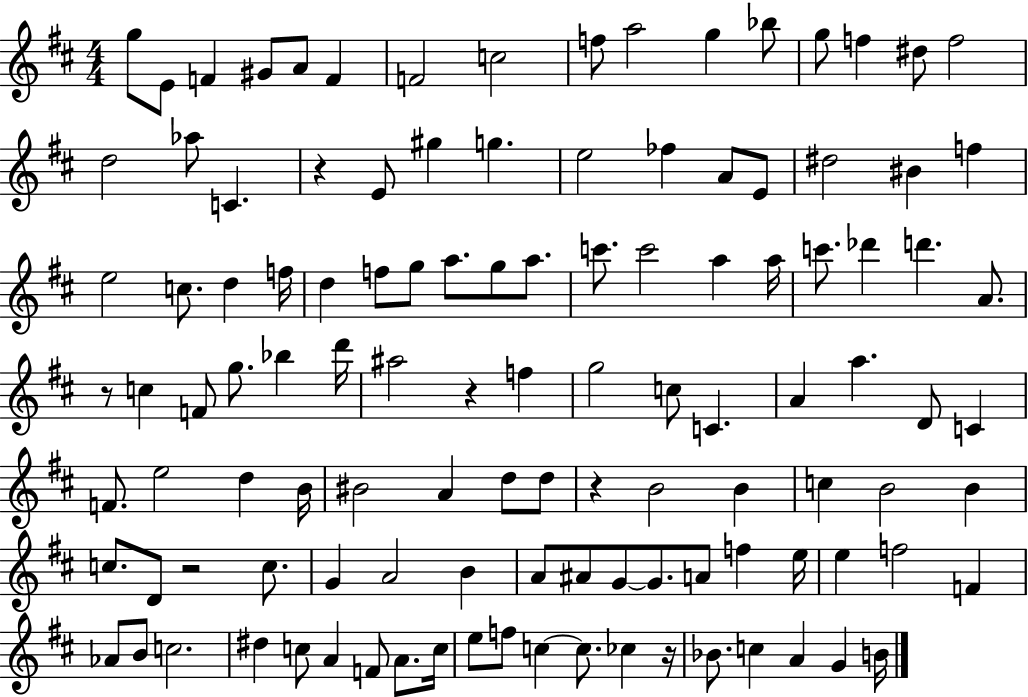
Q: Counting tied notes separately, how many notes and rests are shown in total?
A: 115